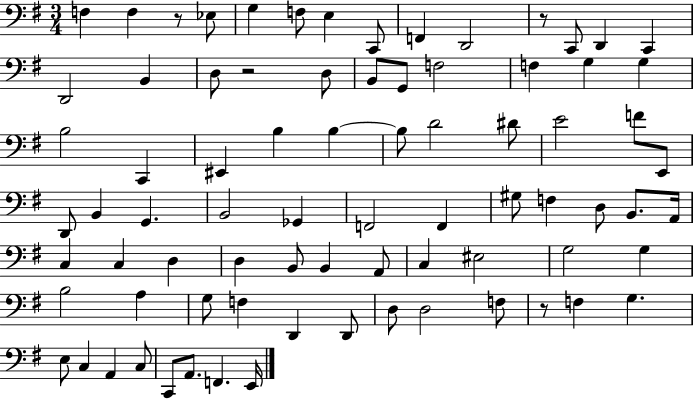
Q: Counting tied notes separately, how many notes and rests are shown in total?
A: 79